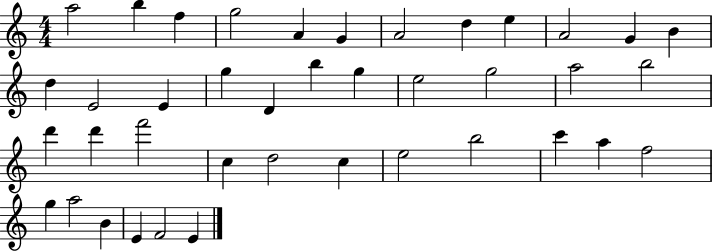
{
  \clef treble
  \numericTimeSignature
  \time 4/4
  \key c \major
  a''2 b''4 f''4 | g''2 a'4 g'4 | a'2 d''4 e''4 | a'2 g'4 b'4 | \break d''4 e'2 e'4 | g''4 d'4 b''4 g''4 | e''2 g''2 | a''2 b''2 | \break d'''4 d'''4 f'''2 | c''4 d''2 c''4 | e''2 b''2 | c'''4 a''4 f''2 | \break g''4 a''2 b'4 | e'4 f'2 e'4 | \bar "|."
}